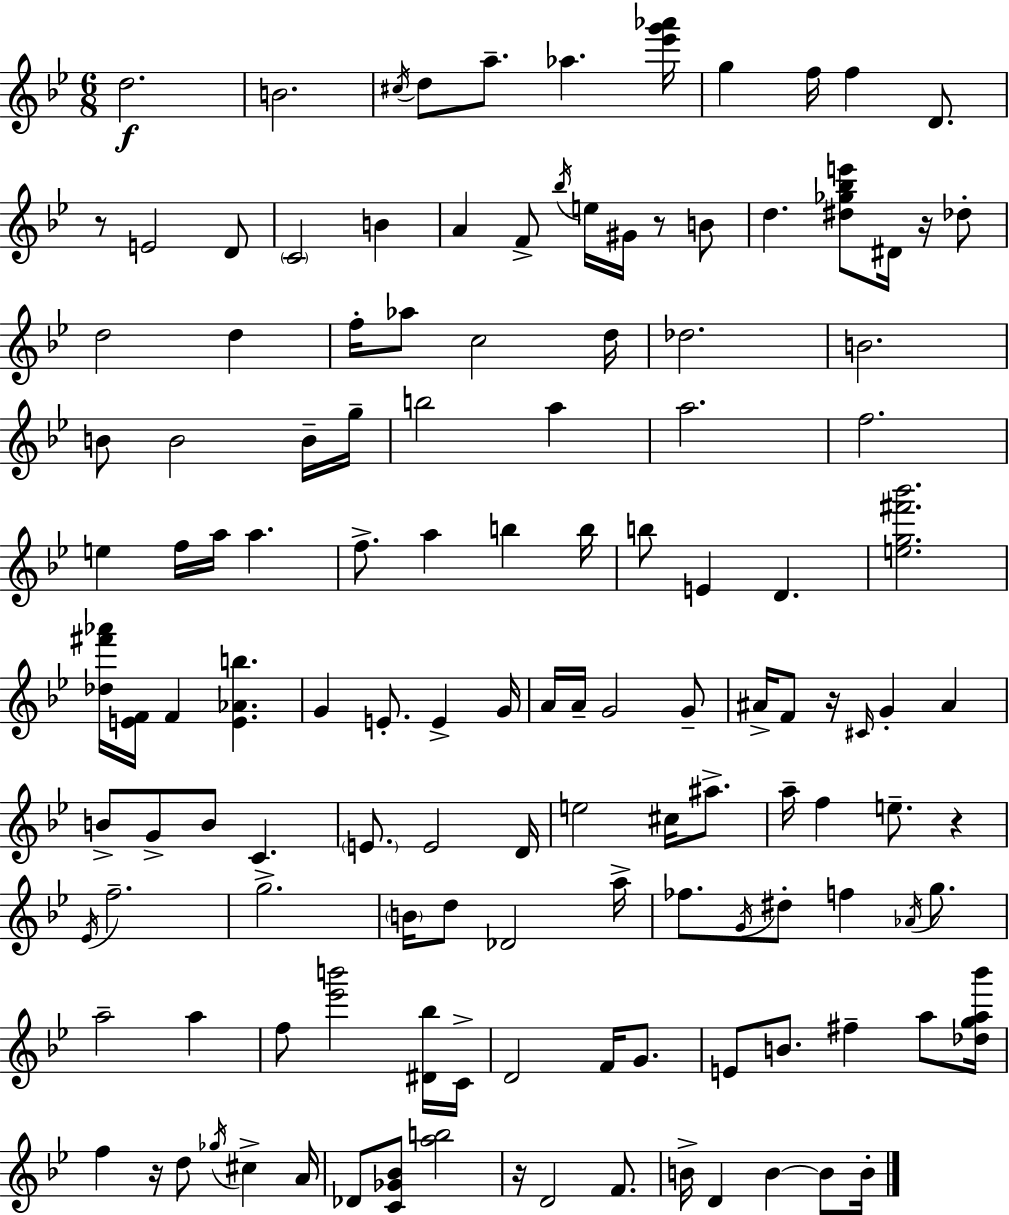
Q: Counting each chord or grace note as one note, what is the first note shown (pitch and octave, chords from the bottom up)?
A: D5